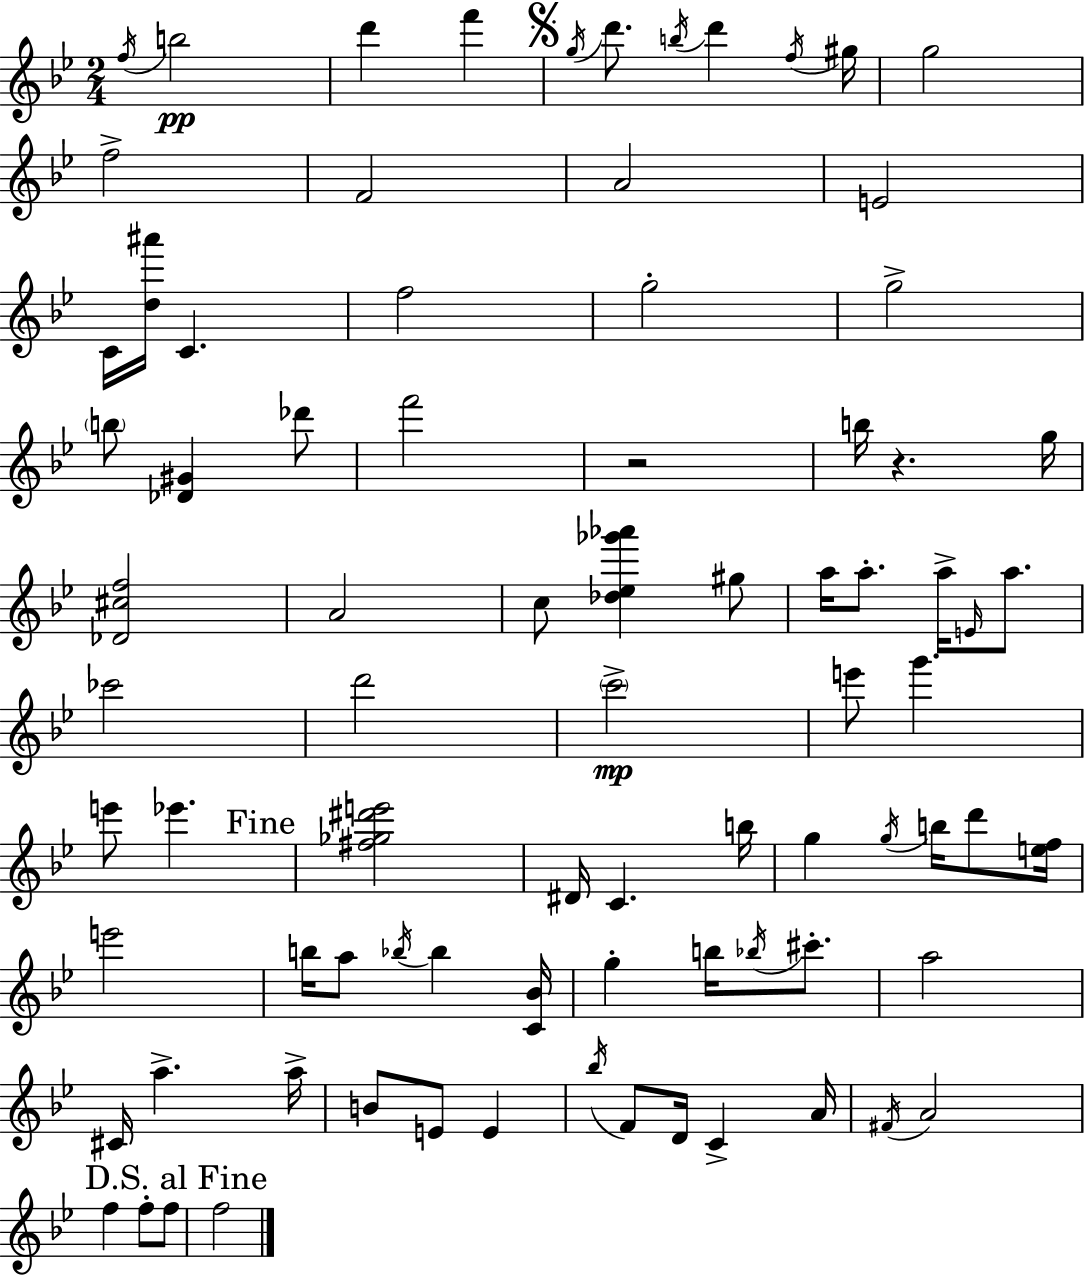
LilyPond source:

{
  \clef treble
  \numericTimeSignature
  \time 2/4
  \key bes \major
  \acciaccatura { f''16 }\pp b''2 | d'''4 f'''4 | \mark \markup { \musicglyph "scripts.segno" } \acciaccatura { g''16 } d'''8. \acciaccatura { b''16 } d'''4 \acciaccatura { f''16 } gis''16 | g''2 | \break f''2-> | f'2 | a'2 | e'2 | \break c'16 <d'' ais'''>16 c'4. | f''2 | g''2-. | g''2-> | \break \parenthesize b''8 <des' gis'>4 des'''8 | f'''2 | r2 | b''16 r4. g''16 | \break <des' cis'' f''>2 | a'2 | c''8 <des'' ees'' ges''' aes'''>4 gis''8 | a''16 a''8.-. a''16-> \grace { e'16 } a''8. | \break ces'''2 | d'''2 | \parenthesize c'''2->\mp | e'''8 g'''4. | \break e'''8 ees'''4. | \once \override Score.RehearsalMark.break-visibility = #begin-of-line-invisible \once \override Score.RehearsalMark.self-alignment-X = #RIGHT \mark "Fine" <fis'' ges'' dis''' e'''>2 | dis'16 c'4. b''16 | g''4 \acciaccatura { g''16 } b''16 d'''8 <e'' f''>16 | \break e'''2 | b''16 a''8 \acciaccatura { bes''16 } bes''4 <c' bes'>16 | g''4-. b''16 \acciaccatura { bes''16 } cis'''8.-. | a''2 | \break cis'16 a''4.-> a''16-> | b'8 e'8 e'4 | \acciaccatura { bes''16 } f'8 d'16 c'4-> a'16 | \acciaccatura { fis'16 } a'2 | \break f''4 f''8-. f''8 | f''2 | \once \override Score.RehearsalMark.break-visibility = #begin-of-line-invisible \once \override Score.RehearsalMark.self-alignment-X = #RIGHT \mark "D.S. al Fine" \bar "|."
}